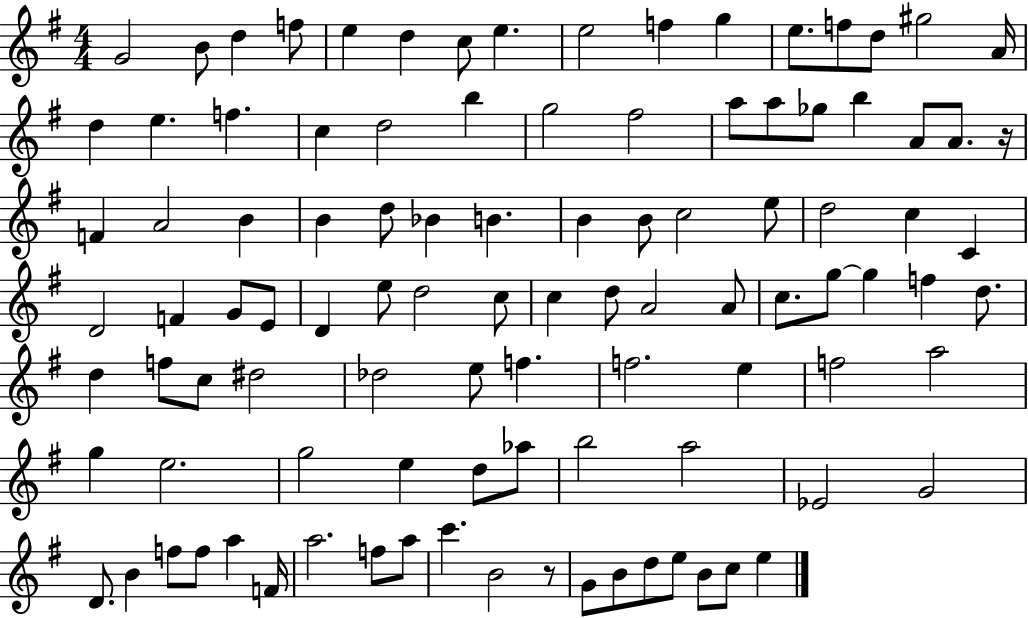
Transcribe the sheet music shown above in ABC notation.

X:1
T:
M:4/4
L:1/8
K:G
G4 B d2 =f | e2 d2 c e3 | e4 =f2 g2 | e3/2 =f d ^g4 A/2 |
d2 e3 =f3 | c2 d4 b2 | g4 f4 | a a _g b2 A A3/2 z/2 |
=F2 A4 B2 | B2 d _B2 =B3 | B2 B c4 e | d4 c2 C2 |
D4 =F2 G E | D2 e d4 c | c2 d A4 A | c3/2 g- g2 =f2 d3/2 |
d2 =f c ^d4 | _d4 e =f3 | =f6 e2 | =f4 a4 |
g2 e6 | g4 e2 d _a | b4 a4 | _E4 G4 |
D3/2 B2 =f =f a2 =F/2 | a6 =f a | c'3 B4 z | G B d e B c e2 |]